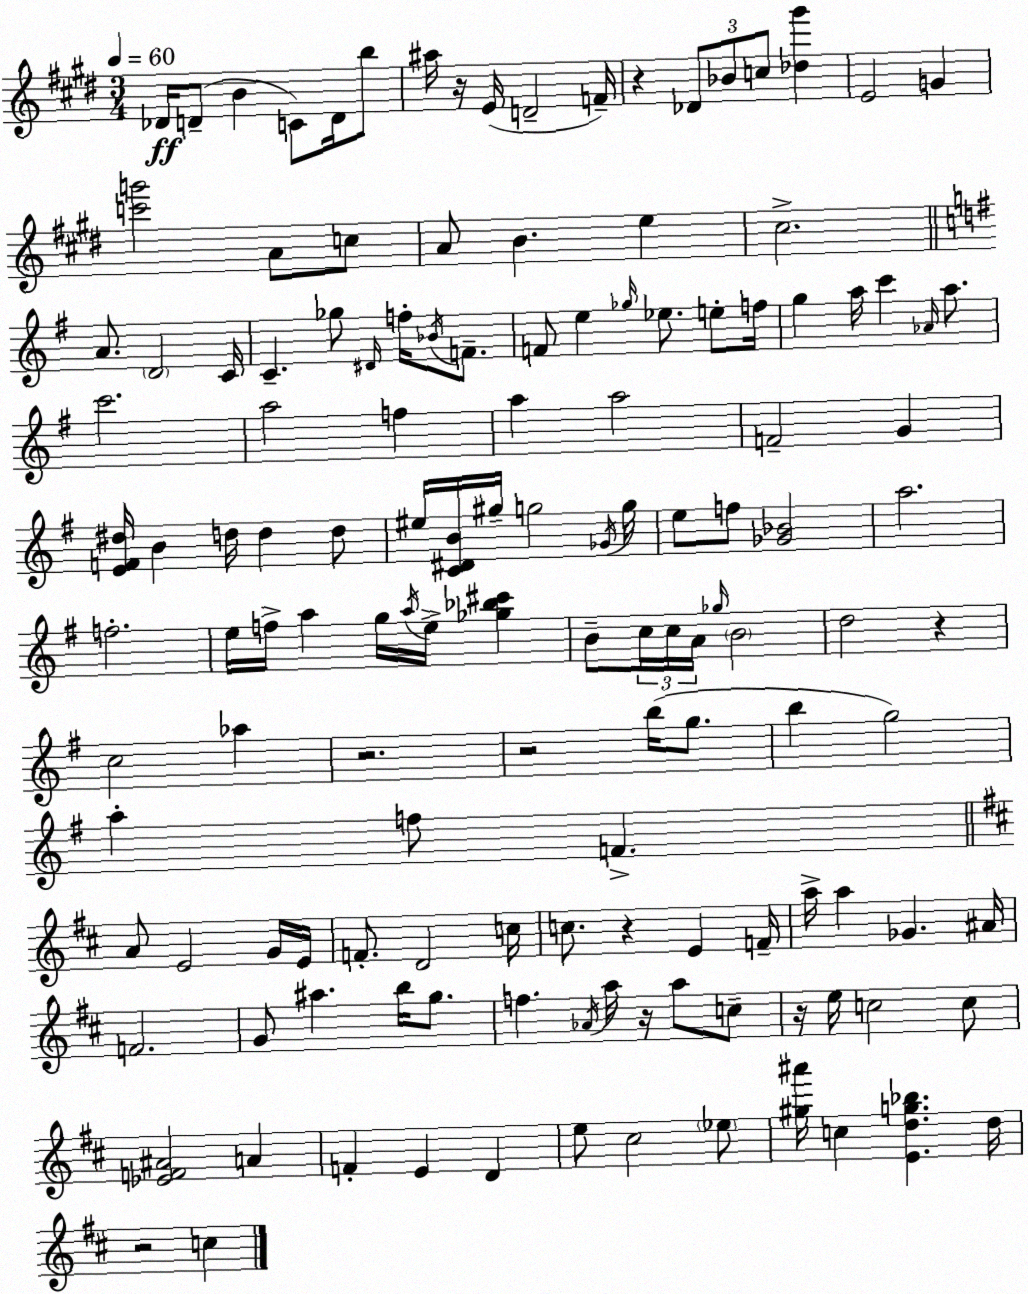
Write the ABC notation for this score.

X:1
T:
M:3/4
L:1/8
Q:1/4=60
K:E
!ff!_D/2 (!tenuto!=D B2 =C) =D/2 b | ^a/2 z/2 (E/2 !tenuto!=D4 !tenuto!=F/2) | z2 (3_D _B =c [_dg']2 | E4 =G2 |
[=c'=g']4 A =c | A B3 e2 | !accent!c6 ||
K:G
A3/2 D4 C/2 | !tenuto!C3 _g {^D/2} .=f/2 {/_B/2} !tenuto!=F3/2 | =F e2 {_g/2} _e3/2 .=e =f/2 | g2 a/2 c'2 {_A/2} =a3/2 |
c'6 | a4 =f2 | a2 a4 | !tenuto!=F4 G2 |
[E=F^d]/2 B2 =d/2 =d2 =d | ^e/2 [C^DB]/2 !tenuto!^g/2 =g4 {/_G/2} =g/2 | e =f [_G_B]4 | a6 |
.=f6 | e/2 !accent!=f/2 a2 g/2 {/a/2} !accent!e/2 [_g_b^c']2 | !tenuto!B (3c/2 c/2 A/2 {_g/2} B4 | d4 z2 |
c4 _a2 | z6 | z4 (b/2 g3/2 | b2 g4) |
.a2 =f !accent!=F3 ||
K:Bm
A E4 G/2 E/2 | .=F3/2 D4 =c/2 | =c3/2 z2 E2 !tenuto!=F/2 | !accent!a/2 a2 _G3 ^A/2 |
=F6 | G ^a3 b/2 g3/2 | =f3 {/_A/2} =a/2 z/2 =a !tenuto!=c | z/2 e/2 =c4 =c |
[_E=F^A]4 =A2 | .=F2 E2 D2 | e c4 _e | [^g^a']/2 =c2 [Ed=g_b]3 d/2 |
z4 =c2 |]